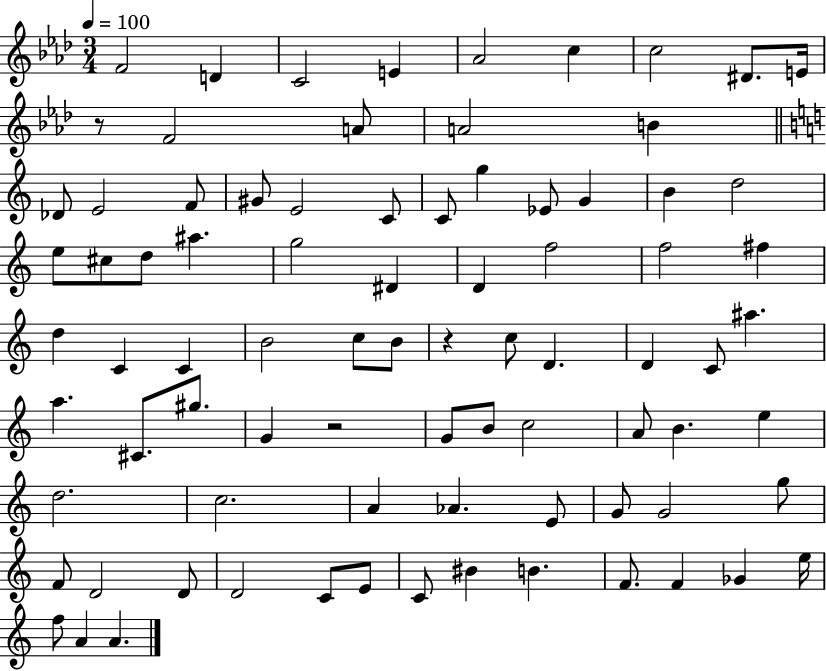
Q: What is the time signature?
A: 3/4